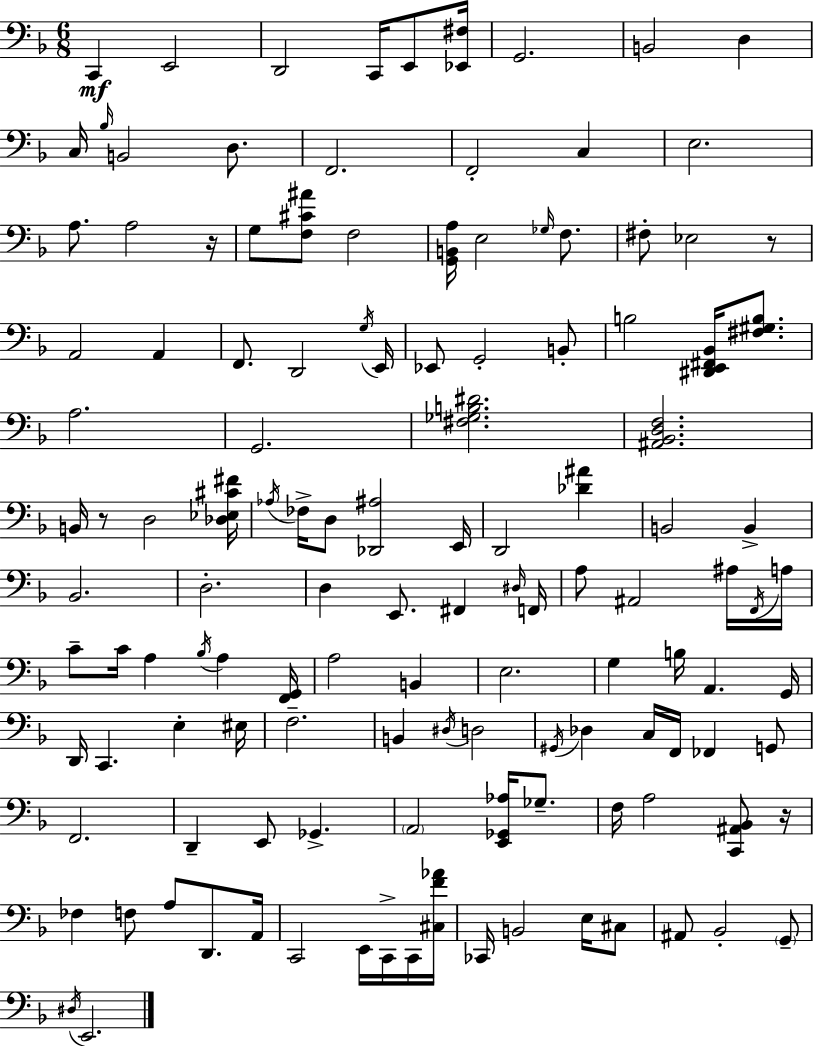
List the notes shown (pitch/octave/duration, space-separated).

C2/q E2/h D2/h C2/s E2/e [Eb2,F#3]/s G2/h. B2/h D3/q C3/s {Bb3/s} B2/h D3/e. F2/h. F2/h C3/q E3/h. A3/e. A3/h R/s G3/e [F3,C#4,A#4]/e F3/h [G2,B2,A3]/s E3/h {Gb3/s} F3/e. F#3/e Eb3/h R/e A2/h A2/q F2/e. D2/h {G3/s} E2/s Eb2/e G2/h B2/e B3/h [D#2,E2,F#2,Bb2]/s [F#3,G#3,B3]/e. A3/h. G2/h. [F#3,Gb3,B3,D#4]/h. [A#2,Bb2,D3,F3]/h. B2/s R/e D3/h [Db3,Eb3,C#4,F#4]/s {Ab3/s} Fb3/s D3/e [Db2,A#3]/h E2/s D2/h [Db4,A#4]/q B2/h B2/q Bb2/h. D3/h. D3/q E2/e. F#2/q {D#3/s} F2/s A3/e A#2/h A#3/s {F2/s} A3/s C4/e C4/s A3/q {Bb3/s} A3/q [F2,G2]/s A3/h B2/q E3/h. G3/q B3/s A2/q. G2/s D2/s C2/q. E3/q E#3/s F3/h. B2/q {D#3/s} D3/h {G#2/s} Db3/q C3/s F2/s Fb2/q G2/e F2/h. D2/q E2/e Gb2/q. A2/h [E2,Gb2,Ab3]/s Gb3/e. F3/s A3/h [C2,A#2,Bb2]/e R/s Fb3/q F3/e A3/e D2/e. A2/s C2/h E2/s C2/s C2/s [C#3,F4,Ab4]/s Cb2/s B2/h E3/s C#3/e A#2/e Bb2/h G2/e {D#3/s} E2/h.